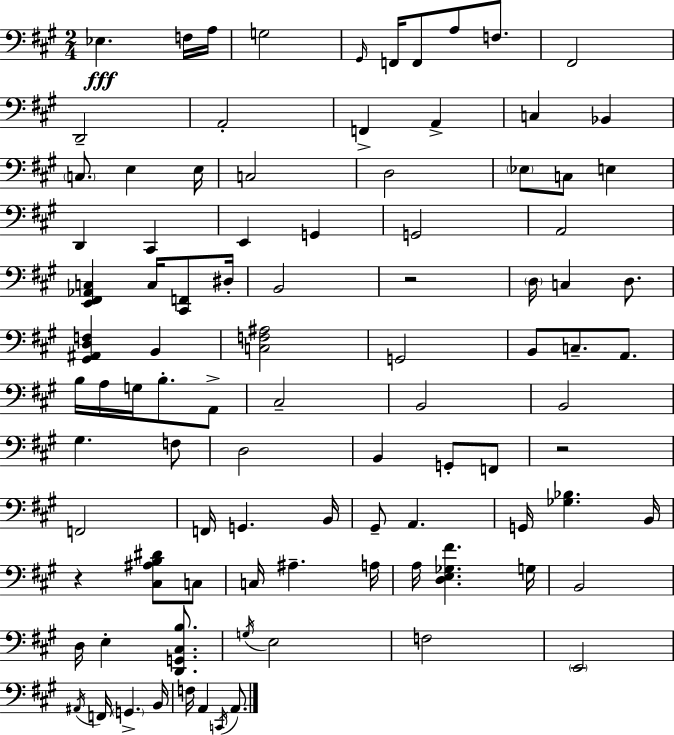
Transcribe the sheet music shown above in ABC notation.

X:1
T:
M:2/4
L:1/8
K:A clef=bass
!fff!_E,3 =F,/2 A,/2 | =G,4 | {G,,/2} =F,,/2 =F,, A, =F,3/2 | F,,4 |
!tenuto!D,,4 | .A,,4 | !accent!=F,,2 !accent!A,,2 | =C,2 _B,,2 |
=C,3/2 E,2 E,/2 | =C,4 | D,4 | _E, =C, =E,2 |
D,,2 C,,2 | E,,2 =G,,2 | =G,,4 | A,,4 |
[E,,F,,_A,,=C,]2 =C,/2 [^C,,=F,,] .^D,/2 | B,,4 | z4 | D,/2 =C,2 D,3/2 |
[G,,^A,,D,=F,]2 B,,2 | [=C,=F,^A,]4 | =G,,4 | B,, !tenuto!=C,3/2 A,,3/2 |
B,/2 A,/2 =G,/2 .B,3/2 !accent!A,, | !tenuto!C,4 | B,,4 | B,,4 |
G,3 =F, | D,4 | B,,2 .=G,, =F,, | z4 |
=F,,4 | =F,,/2 =G,,3 B,,/2 | !tenuto!G,, A,,3 | =G,,/2 [_G,_B,]3 =B,,/2 |
z2 [C,^A,B,^D] =C, | =C,/2 !tenuto!^A,3 =A,/2 | A,/2 [D,E,_G,F]3 =G,/2 | B,,4 |
D,/2 .E,2 [D,,=G,,C,B,]3/2 | {/=G,/2} E,4 | =F,4 | E,,4 |
{/^A,,/2} =F,,/2 !accent!=G,,3 B,,/2 | =F,/2 A,,2 {/=C,,/2} A,,3/2 |]